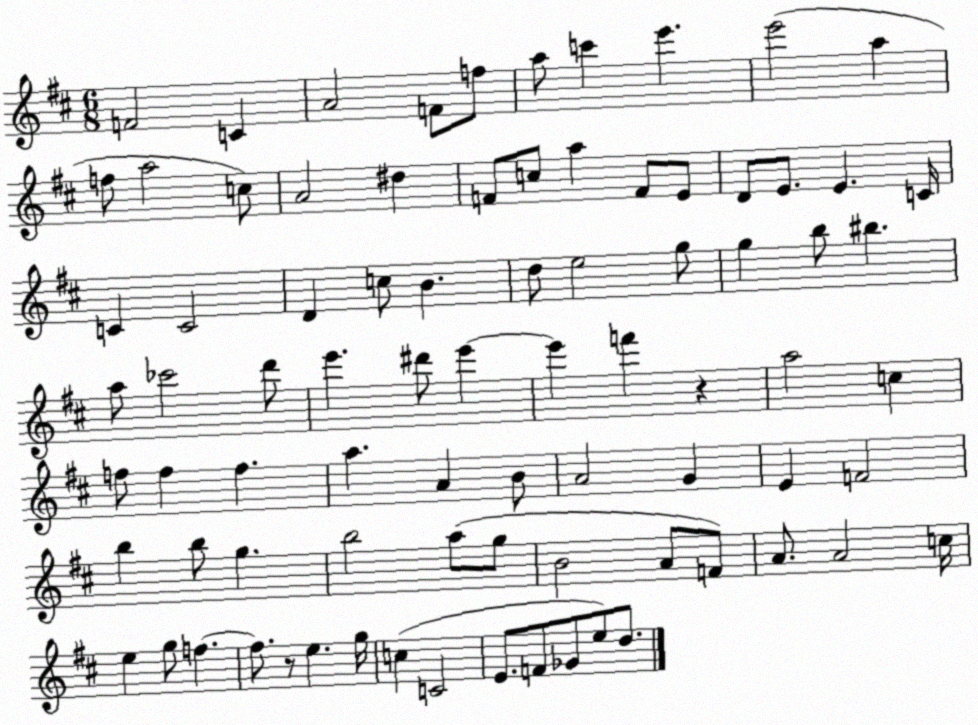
X:1
T:
M:6/8
L:1/8
K:D
=F4 =C2 | A4 =F =f | a =c'2 e'3 | (e'4 a2 |
=f a4 =c) | A4 ^d2 | =F =c a2 =F E | D E3/2 E3 =C/2 |
=C2 =C4 | D2 =c B3 | d e4 g | g2 b ^b3 |
a _c'4 d' | e'3 ^d' e'2- | e'2 =f'2 z2 | a4 =c2 |
=f =f2 =f3 | a3 A2 B | A4 G2 | E2 =F4 |
b2 b g3 | b4 (a g | B4 A =F) | A3/2 A4 =c/2 |
e2 g =f3- | =f3/2 z e3 g/2 | (=c2 =C4 | E3/2 =F _G e) d3/2 |]